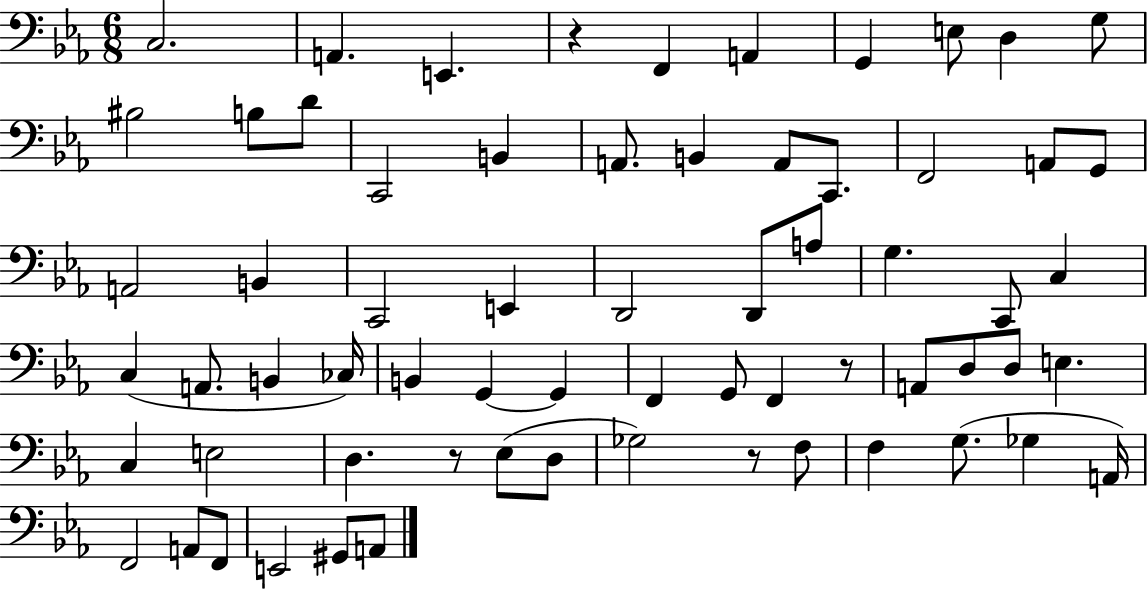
{
  \clef bass
  \numericTimeSignature
  \time 6/8
  \key ees \major
  c2. | a,4. e,4. | r4 f,4 a,4 | g,4 e8 d4 g8 | \break bis2 b8 d'8 | c,2 b,4 | a,8. b,4 a,8 c,8. | f,2 a,8 g,8 | \break a,2 b,4 | c,2 e,4 | d,2 d,8 a8 | g4. c,8 c4 | \break c4( a,8. b,4 ces16) | b,4 g,4~ g,4 | f,4 g,8 f,4 r8 | a,8 d8 d8 e4. | \break c4 e2 | d4. r8 ees8( d8 | ges2) r8 f8 | f4 g8.( ges4 a,16) | \break f,2 a,8 f,8 | e,2 gis,8 a,8 | \bar "|."
}